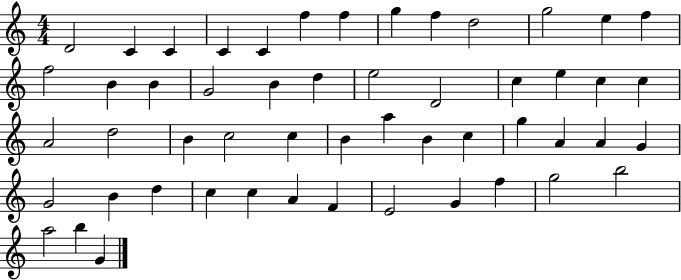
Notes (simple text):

D4/h C4/q C4/q C4/q C4/q F5/q F5/q G5/q F5/q D5/h G5/h E5/q F5/q F5/h B4/q B4/q G4/h B4/q D5/q E5/h D4/h C5/q E5/q C5/q C5/q A4/h D5/h B4/q C5/h C5/q B4/q A5/q B4/q C5/q G5/q A4/q A4/q G4/q G4/h B4/q D5/q C5/q C5/q A4/q F4/q E4/h G4/q F5/q G5/h B5/h A5/h B5/q G4/q